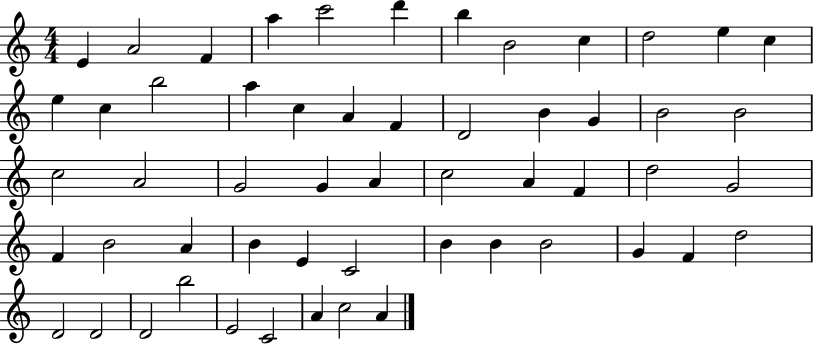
{
  \clef treble
  \numericTimeSignature
  \time 4/4
  \key c \major
  e'4 a'2 f'4 | a''4 c'''2 d'''4 | b''4 b'2 c''4 | d''2 e''4 c''4 | \break e''4 c''4 b''2 | a''4 c''4 a'4 f'4 | d'2 b'4 g'4 | b'2 b'2 | \break c''2 a'2 | g'2 g'4 a'4 | c''2 a'4 f'4 | d''2 g'2 | \break f'4 b'2 a'4 | b'4 e'4 c'2 | b'4 b'4 b'2 | g'4 f'4 d''2 | \break d'2 d'2 | d'2 b''2 | e'2 c'2 | a'4 c''2 a'4 | \break \bar "|."
}